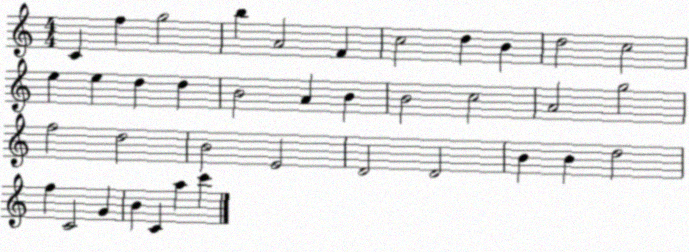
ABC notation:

X:1
T:
M:4/4
L:1/8
K:C
C2 f2 g4 | b2 A4 F2 | c4 d2 B2 | d4 c4 |
e2 e2 d2 d2 | B4 A2 B2 | B4 c4 | A4 g4 |
f4 d4 | B4 E4 | D4 D4 | B2 B2 d4 |
f2 C4 G2 | B2 C2 a2 c'2 |]